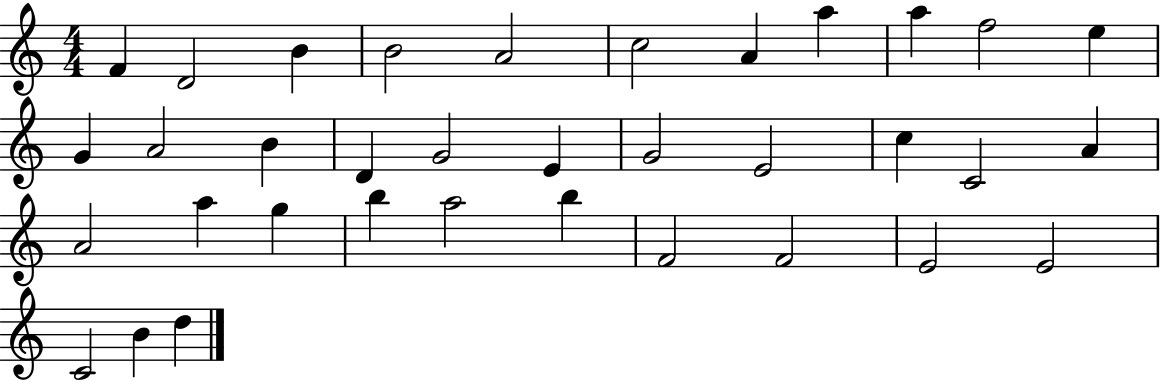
F4/q D4/h B4/q B4/h A4/h C5/h A4/q A5/q A5/q F5/h E5/q G4/q A4/h B4/q D4/q G4/h E4/q G4/h E4/h C5/q C4/h A4/q A4/h A5/q G5/q B5/q A5/h B5/q F4/h F4/h E4/h E4/h C4/h B4/q D5/q